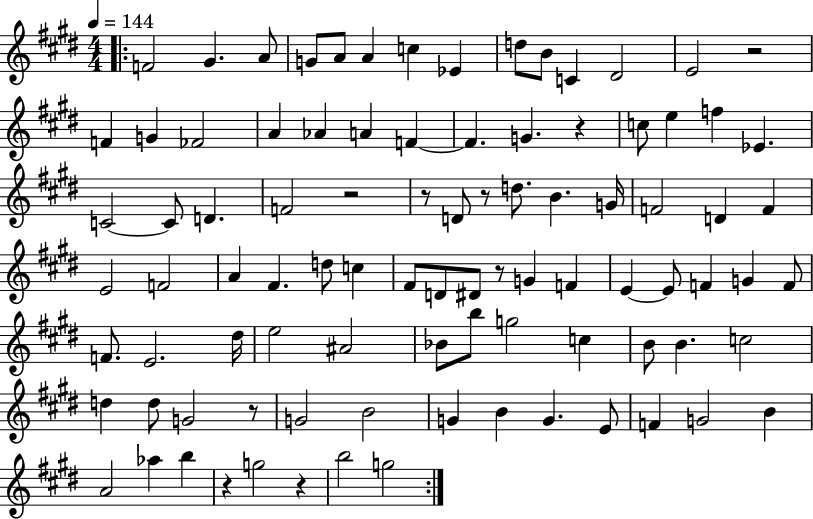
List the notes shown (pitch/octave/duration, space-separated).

F4/h G#4/q. A4/e G4/e A4/e A4/q C5/q Eb4/q D5/e B4/e C4/q D#4/h E4/h R/h F4/q G4/q Fb4/h A4/q Ab4/q A4/q F4/q F4/q. G4/q. R/q C5/e E5/q F5/q Eb4/q. C4/h C4/e D4/q. F4/h R/h R/e D4/e R/e D5/e. B4/q. G4/s F4/h D4/q F4/q E4/h F4/h A4/q F#4/q. D5/e C5/q F#4/e D4/e D#4/e R/e G4/q F4/q E4/q E4/e F4/q G4/q F4/e F4/e. E4/h. D#5/s E5/h A#4/h Bb4/e B5/e G5/h C5/q B4/e B4/q. C5/h D5/q D5/e G4/h R/e G4/h B4/h G4/q B4/q G4/q. E4/e F4/q G4/h B4/q A4/h Ab5/q B5/q R/q G5/h R/q B5/h G5/h